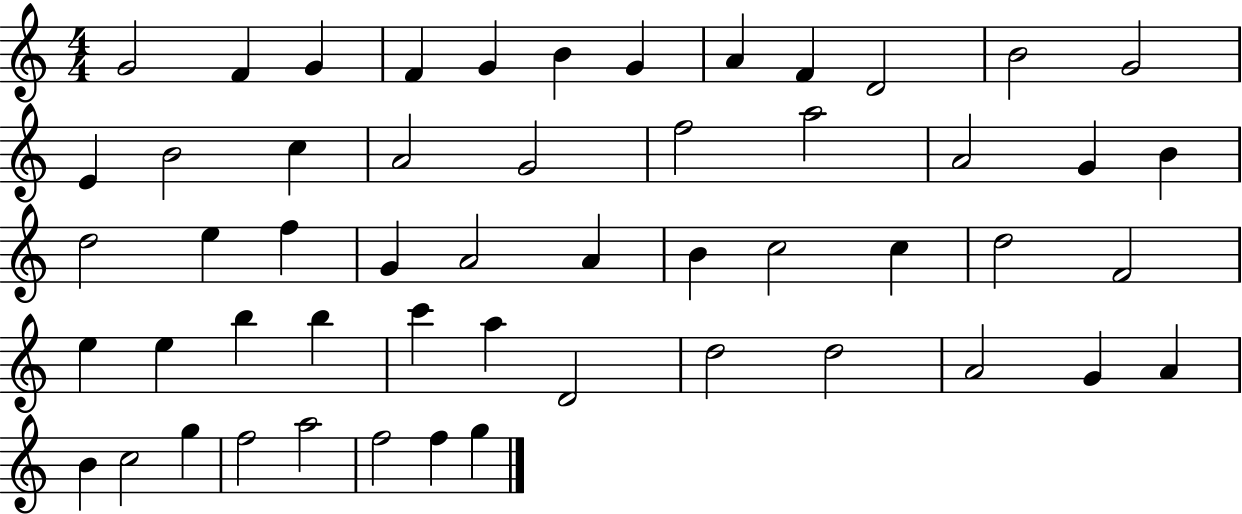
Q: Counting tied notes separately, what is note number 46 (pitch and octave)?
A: B4